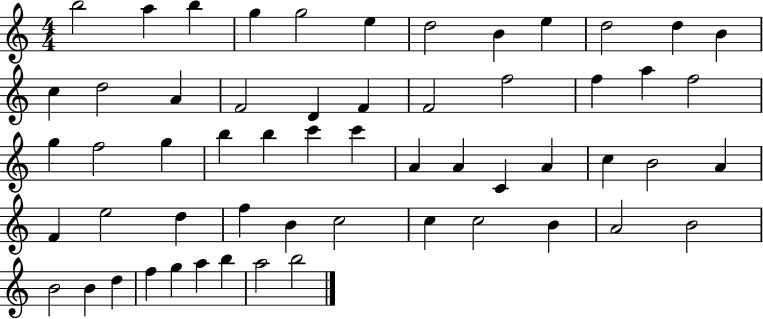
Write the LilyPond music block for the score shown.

{
  \clef treble
  \numericTimeSignature
  \time 4/4
  \key c \major
  b''2 a''4 b''4 | g''4 g''2 e''4 | d''2 b'4 e''4 | d''2 d''4 b'4 | \break c''4 d''2 a'4 | f'2 d'4 f'4 | f'2 f''2 | f''4 a''4 f''2 | \break g''4 f''2 g''4 | b''4 b''4 c'''4 c'''4 | a'4 a'4 c'4 a'4 | c''4 b'2 a'4 | \break f'4 e''2 d''4 | f''4 b'4 c''2 | c''4 c''2 b'4 | a'2 b'2 | \break b'2 b'4 d''4 | f''4 g''4 a''4 b''4 | a''2 b''2 | \bar "|."
}